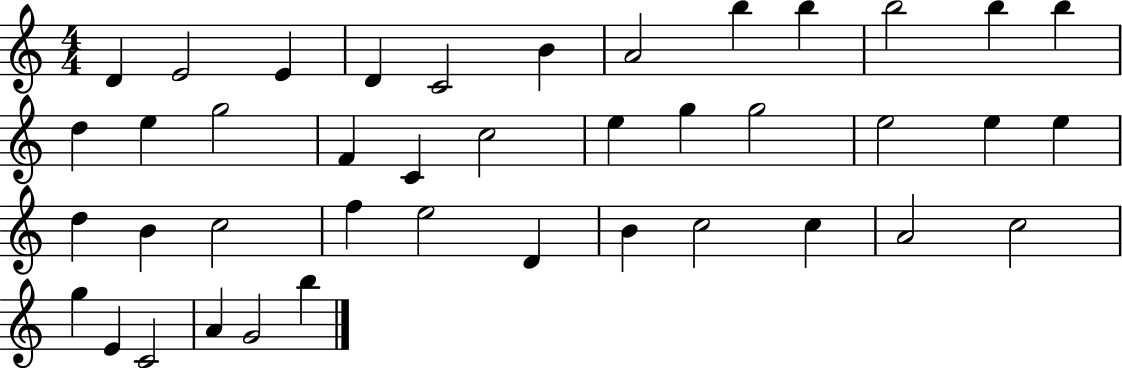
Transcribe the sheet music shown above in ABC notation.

X:1
T:
M:4/4
L:1/8
K:C
D2 E4 E2 | D2 C4 B2 | A4 b2 b2 | b4 b2 b2 |
d2 e2 g4 | F2 C2 c4 | e2 g2 g4 | e4 e2 e2 |
d2 B2 c4 | f2 e4 D2 | B2 c4 c2 | A4 c4 |
g2 E2 C4 | A2 G4 b2 |]